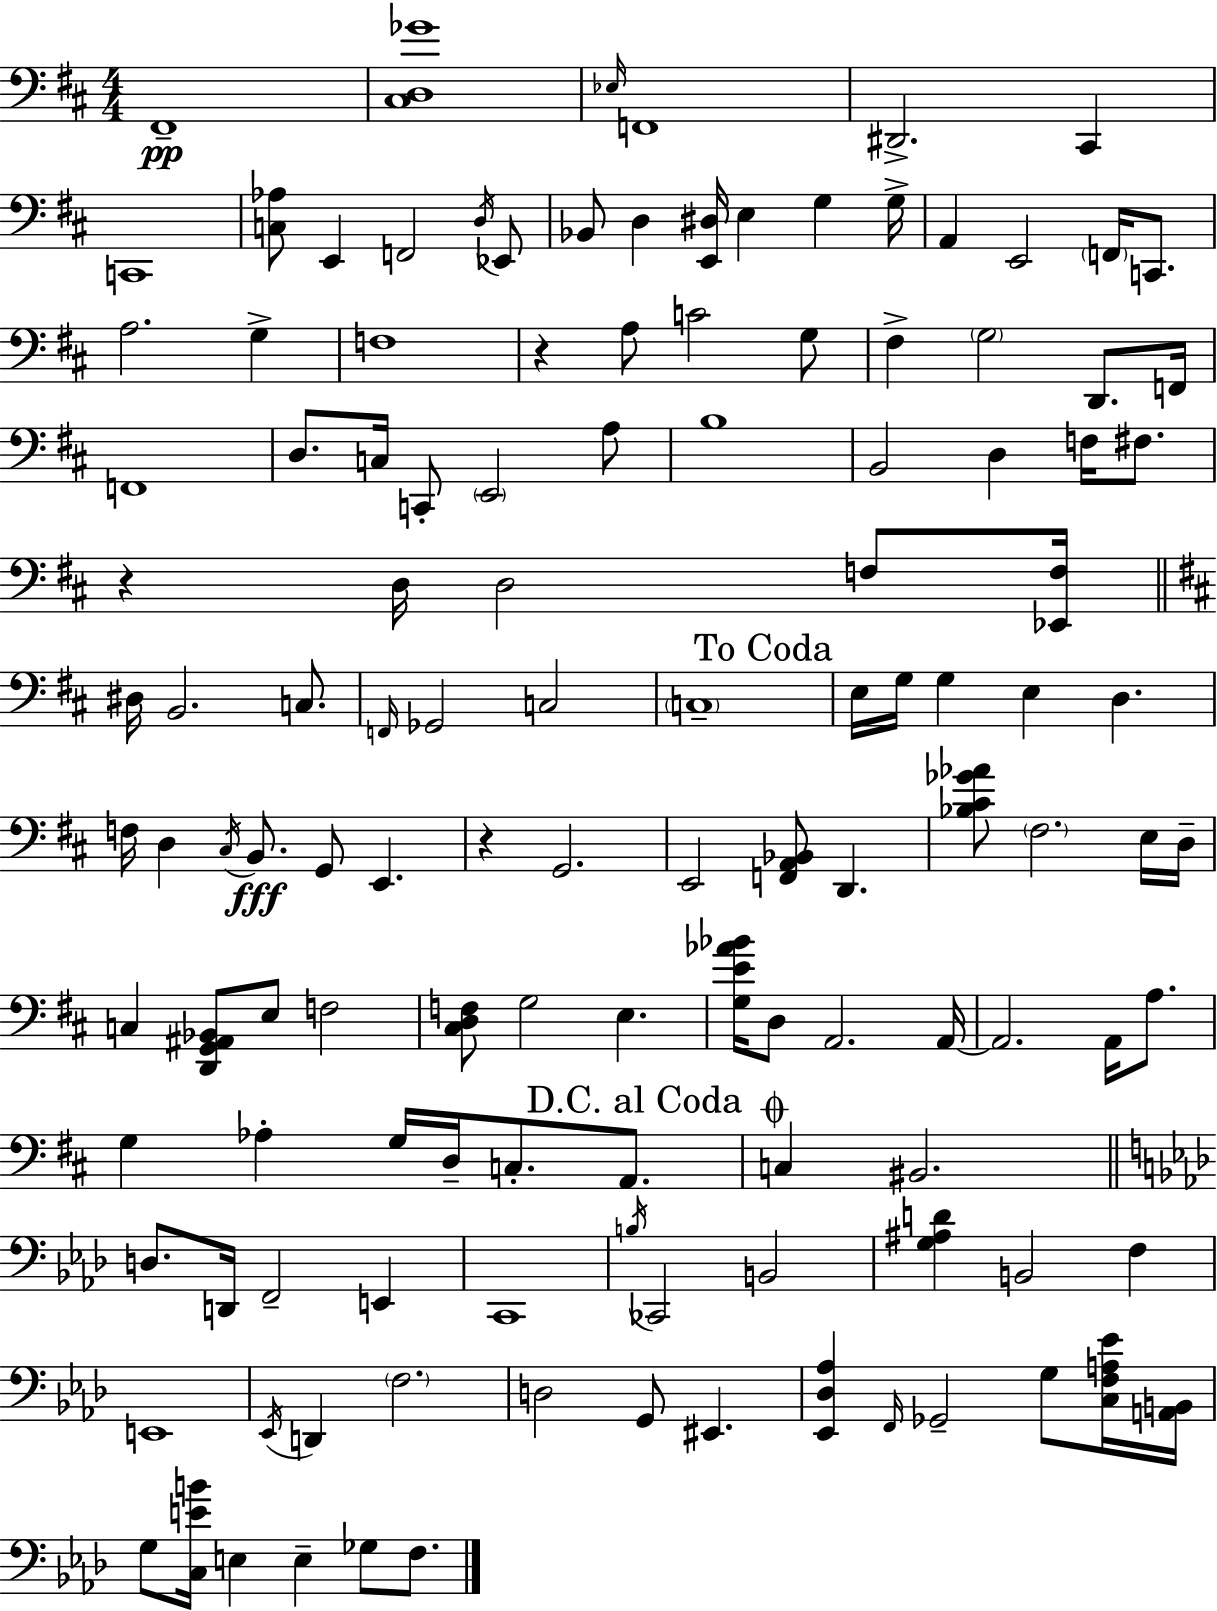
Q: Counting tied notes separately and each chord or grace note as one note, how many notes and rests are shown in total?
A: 128